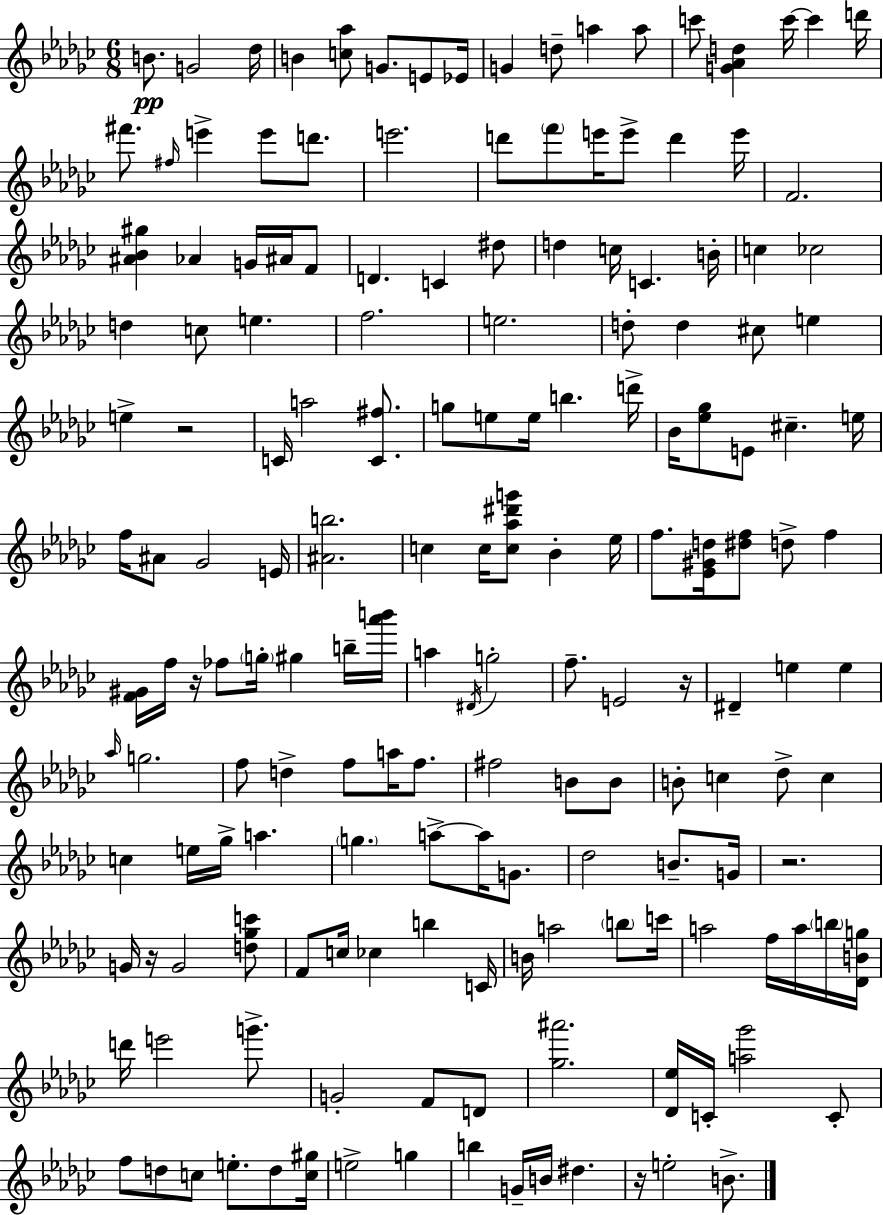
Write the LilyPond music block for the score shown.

{
  \clef treble
  \numericTimeSignature
  \time 6/8
  \key ees \minor
  b'8.\pp g'2 des''16 | b'4 <c'' aes''>8 g'8. e'8 ees'16 | g'4 d''8-- a''4 a''8 | c'''8 <g' aes' d''>4 c'''16~ c'''4 d'''16 | \break fis'''8. \grace { fis''16 } e'''4-> e'''8 d'''8. | e'''2. | d'''8 \parenthesize f'''8 e'''16 e'''8-> d'''4 e'''16 | f'2. | \break <ais' bes' gis''>4 aes'4 g'16 ais'16 f'8 | d'4. c'4 dis''8 | d''4 c''16 c'4. b'16-. | c''4 ces''2 | \break d''4 c''8 e''4. | f''2. | e''2. | d''8-. d''4 cis''8 e''4 | \break e''4-> r2 | c'16 a''2 <c' fis''>8. | g''8 e''8 e''16 b''4. d'''16-> | bes'16 <ees'' ges''>8 e'8 cis''4.-- e''16 | \break f''16 ais'8 ges'2 e'16 | <ais' b''>2. | c''4 c''16 <c'' aes'' dis''' g'''>8 bes'4-. ees''16 | f''8. <ees' gis' d''>16 <dis'' f''>8 d''8-> f''4 | \break <f' gis'>16 f''16 r16 fes''8 \parenthesize g''16-. gis''4 b''16-- <aes''' b'''>16 | a''4 \acciaccatura { dis'16 } g''2-. | f''8.-- e'2 r16 | dis'4-- e''4 e''4 | \break \grace { aes''16 } g''2. | f''8 d''4-> f''8 a''16 f''8. | fis''2 b'8 b'8 | b'8-. c''4 des''8-> c''4 | \break c''4 e''16 ges''16-> a''4. | \parenthesize g''4. a''8->~ a''16 g'8. | des''2 b'8.-- g'16 | r2. | \break g'16 r16 g'2 <d'' ges'' c'''>8 | f'8 c''16 ces''4 b''4 c'16 | b'16 a''2 \parenthesize b''8 c'''16 | a''2 f''16 a''16 \parenthesize b''16 <des' b' g''>16 | \break d'''16 e'''2 g'''8.-> | g'2-. f'8 d'8 | <ges'' ais'''>2. | <des' ees''>16 c'16-. <a'' ges'''>2 c'8-. | \break f''8 d''8 c''8 e''8.-. d''8 <c'' gis''>16 | e''2-> g''4 | b''4 g'16-- b'16 dis''4. | r16 e''2-. b'8.-> | \break \bar "|."
}